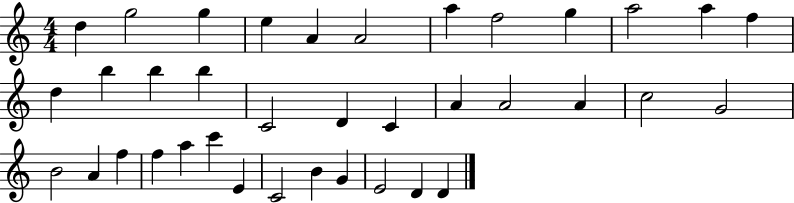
D5/q G5/h G5/q E5/q A4/q A4/h A5/q F5/h G5/q A5/h A5/q F5/q D5/q B5/q B5/q B5/q C4/h D4/q C4/q A4/q A4/h A4/q C5/h G4/h B4/h A4/q F5/q F5/q A5/q C6/q E4/q C4/h B4/q G4/q E4/h D4/q D4/q